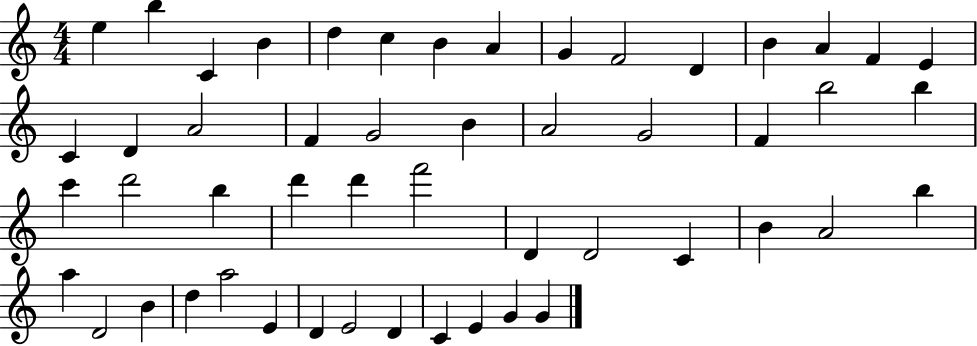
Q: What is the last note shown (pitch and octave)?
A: G4